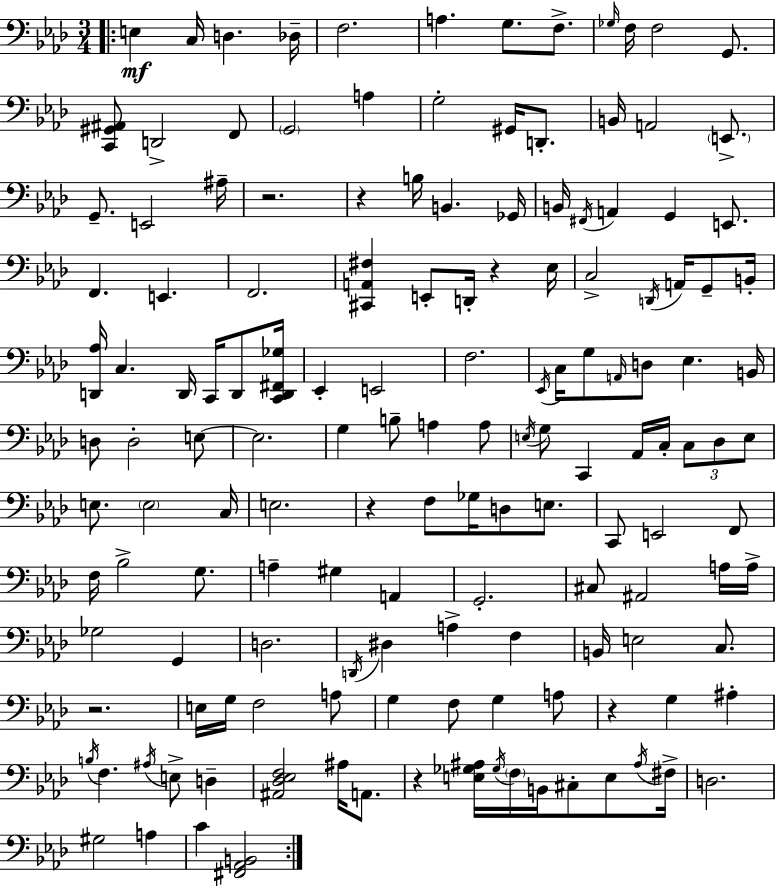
E3/q C3/s D3/q. Db3/s F3/h. A3/q. G3/e. F3/e. {Gb3/s} F3/s F3/h G2/e. [C2,G#2,A#2]/e D2/h F2/e G2/h A3/q G3/h G#2/s D2/e. B2/s A2/h E2/e. G2/e. E2/h A#3/s R/h. R/q B3/s B2/q. Gb2/s B2/s {F#2/s} A2/q G2/q E2/e. F2/q. E2/q. F2/h. [C#2,A2,F#3]/q E2/e D2/s R/q Eb3/s C3/h {D2/s} A2/s G2/e B2/s [D2,Ab3]/s C3/q. D2/s C2/s D2/e [C2,D2,F#2,Gb3]/s Eb2/q E2/h F3/h. {Eb2/s} C3/s G3/e {A2/s} D3/e Eb3/q. B2/s D3/e D3/h E3/e E3/h. G3/q B3/e A3/q A3/e {E3/s} G3/e C2/q Ab2/s C3/s 3(C3/e Db3/e E3/e) E3/e. E3/h C3/s E3/h. R/q F3/e Gb3/s D3/e E3/e. C2/e E2/h F2/e F3/s Bb3/h G3/e. A3/q G#3/q A2/q G2/h. C#3/e A#2/h A3/s A3/s Gb3/h G2/q D3/h. {D2/s} D#3/q A3/q F3/q B2/s E3/h C3/e. R/h. E3/s G3/s F3/h A3/e G3/q F3/e G3/q A3/e R/q G3/q A#3/q {B3/s} F3/q. {A#3/s} E3/e D3/q [A#2,Db3,Eb3,F3]/h A#3/s A2/e. R/q [E3,Gb3,A#3]/s {Gb3/s} F3/s B2/s C#3/e E3/e {A#3/s} F#3/s D3/h. G#3/h A3/q C4/q [F#2,Ab2,B2]/h